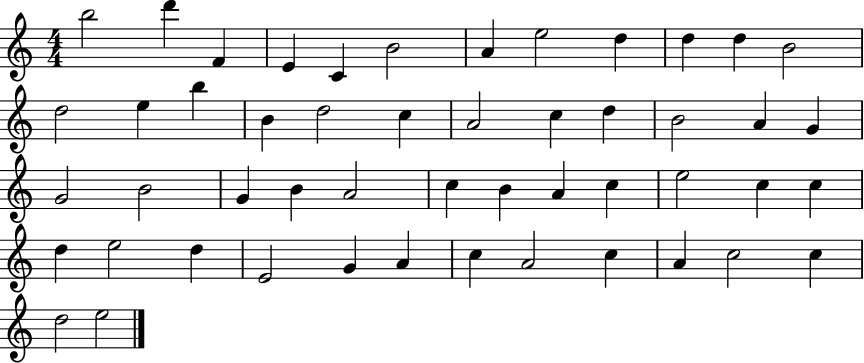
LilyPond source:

{
  \clef treble
  \numericTimeSignature
  \time 4/4
  \key c \major
  b''2 d'''4 f'4 | e'4 c'4 b'2 | a'4 e''2 d''4 | d''4 d''4 b'2 | \break d''2 e''4 b''4 | b'4 d''2 c''4 | a'2 c''4 d''4 | b'2 a'4 g'4 | \break g'2 b'2 | g'4 b'4 a'2 | c''4 b'4 a'4 c''4 | e''2 c''4 c''4 | \break d''4 e''2 d''4 | e'2 g'4 a'4 | c''4 a'2 c''4 | a'4 c''2 c''4 | \break d''2 e''2 | \bar "|."
}